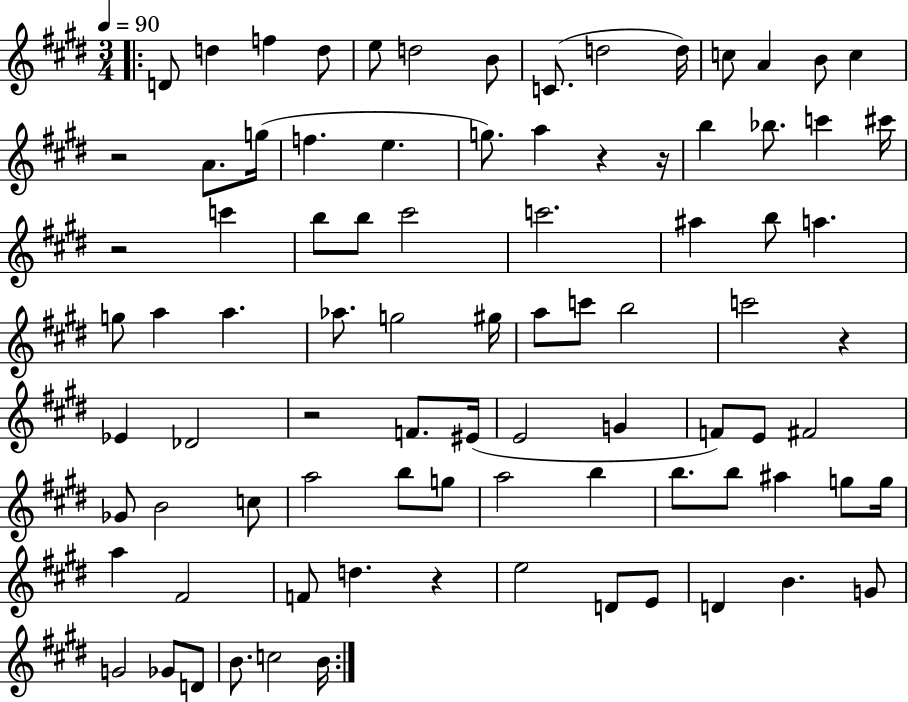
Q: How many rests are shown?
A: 7